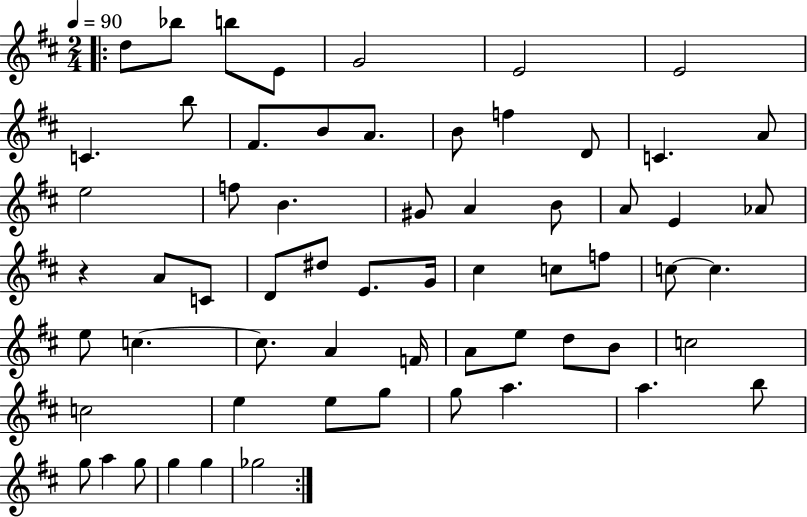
{
  \clef treble
  \numericTimeSignature
  \time 2/4
  \key d \major
  \tempo 4 = 90
  \repeat volta 2 { \bar ".|:" d''8 bes''8 b''8 e'8 | g'2 | e'2 | e'2 | \break c'4. b''8 | fis'8. b'8 a'8. | b'8 f''4 d'8 | c'4. a'8 | \break e''2 | f''8 b'4. | gis'8 a'4 b'8 | a'8 e'4 aes'8 | \break r4 a'8 c'8 | d'8 dis''8 e'8. g'16 | cis''4 c''8 f''8 | c''8~ c''4. | \break e''8 c''4.~ | c''8. a'4 f'16 | a'8 e''8 d''8 b'8 | c''2 | \break c''2 | e''4 e''8 g''8 | g''8 a''4. | a''4. b''8 | \break g''8 a''4 g''8 | g''4 g''4 | ges''2 | }
}